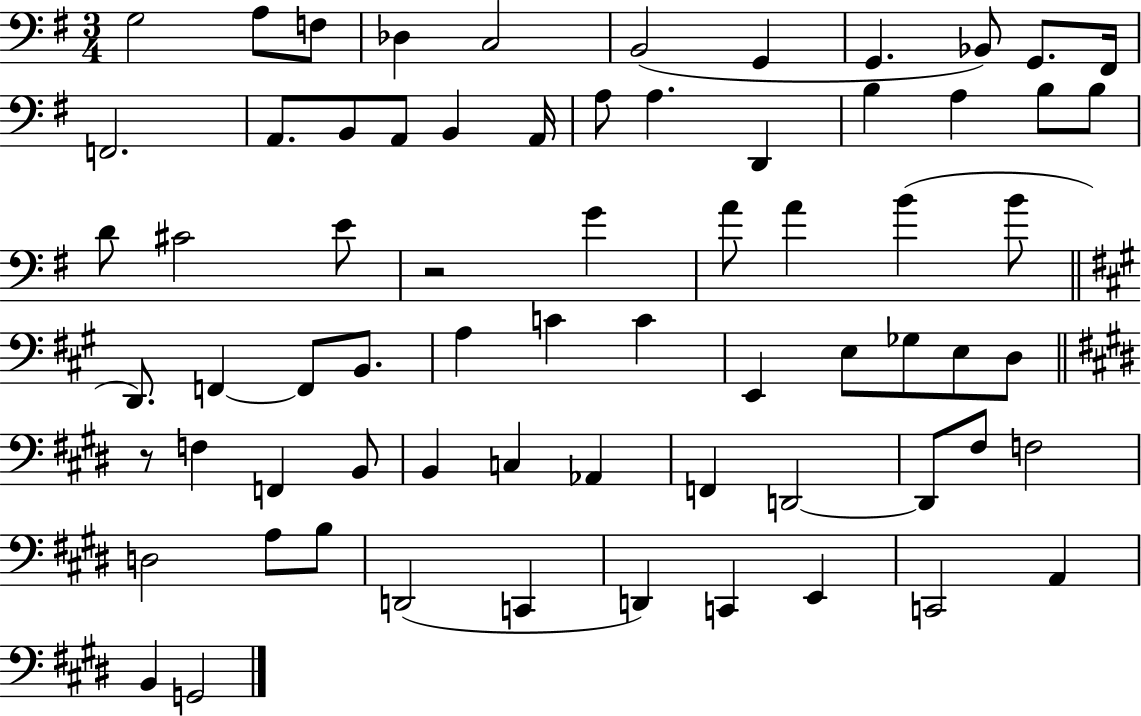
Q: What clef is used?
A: bass